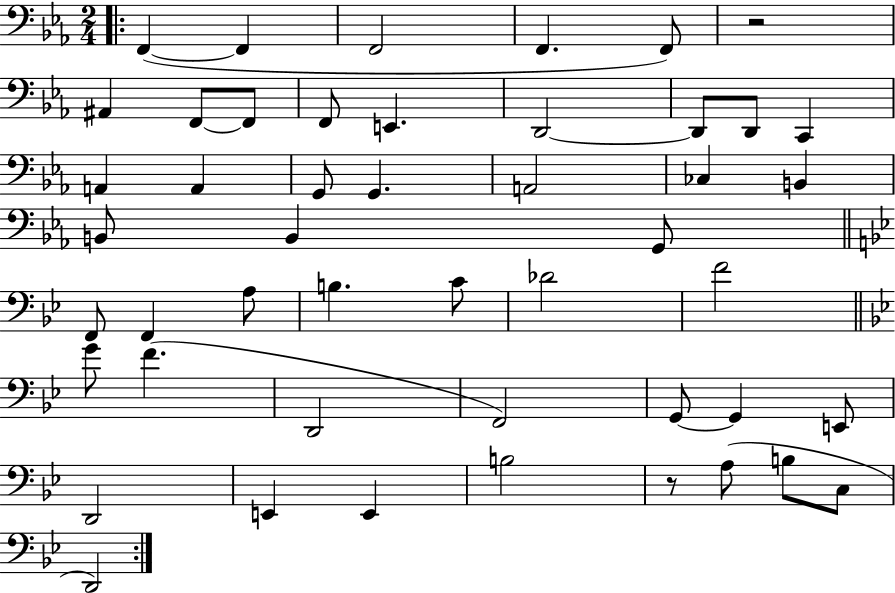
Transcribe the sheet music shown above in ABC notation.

X:1
T:
M:2/4
L:1/8
K:Eb clef=bass
|: (F,,2- F,,2 | F,,4 | F,,3 F,,) | z4 |
^A,,2 F,,- F,, | F,, =E,,3 | D,,4- | D,, D,, C,,2 |
=A,,2 =A,,2 | G,, G,,3 | =A,,4 | _C,2 =B,,2 |
=B,, =B,,2 G,, ||
K:Bb clef=bass
F,, F,,2 A, | =B,3 C | _D4 | F4 ||
K:Bb clef=bass
G (F3 | D,,4 | F,,4) | G,,- G,,2 =E,, |
D,,4 | =E,,2 =E,,2 | =B,4 | z (A, =B, C, |
D,,4) :|